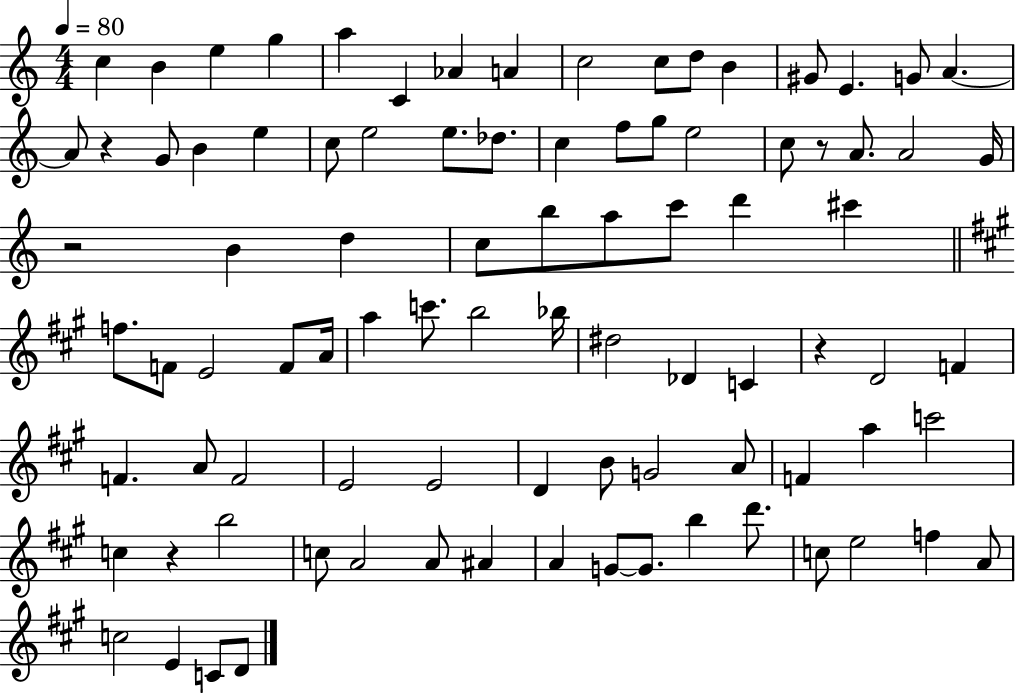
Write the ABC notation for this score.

X:1
T:
M:4/4
L:1/8
Q:1/4=80
K:C
c2 B2 e2 g2 | a2 C2 _A2 =A2 | c4 c d B2 | ^G E3 =G A3- |
A z2 G B2 e2 | c e4 e3/2 _d3/2 | c2 f g e4 | c z A3/2 A4 G/2 |
z4 B2 d2 | c b a c' d'2 ^c'2 ||
K:A
=f3/2 =F E4 =F A/2 | a2 =c'3/2 b4 _b/2 | ^d4 _D2 =C2 | z2 D4 =F2 |
=F3 A =F4 | E4 E4 | D2 B =G4 A | =F2 a2 =c'4 |
=c2 z2 b4 | =c A4 A ^A2 | A2 =G- =G3/2 b2 d'3/2 | =c e4 =f2 A |
=c4 E2 =C D |]